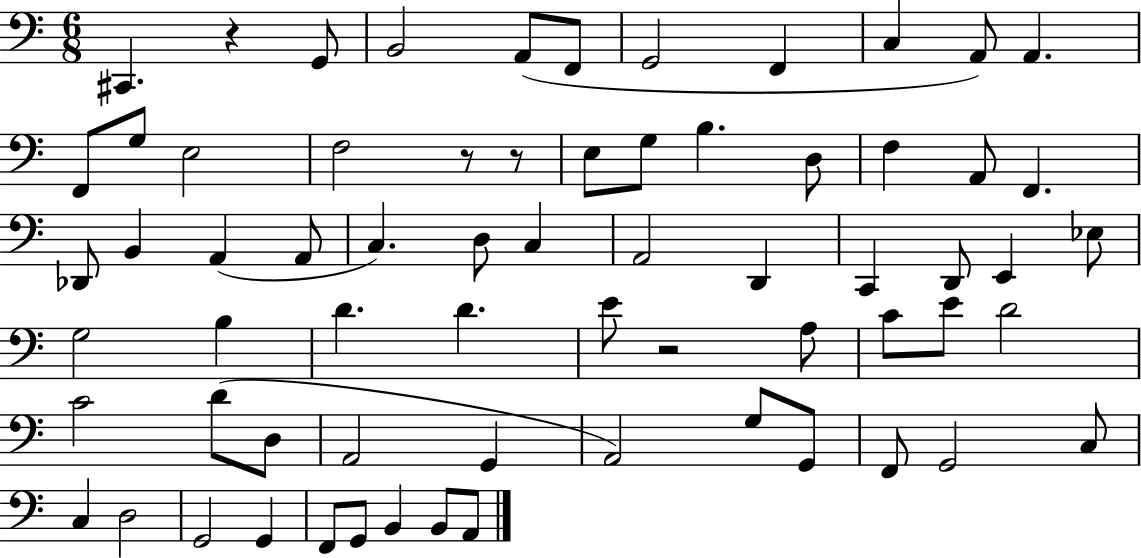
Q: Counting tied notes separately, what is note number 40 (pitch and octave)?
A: A3